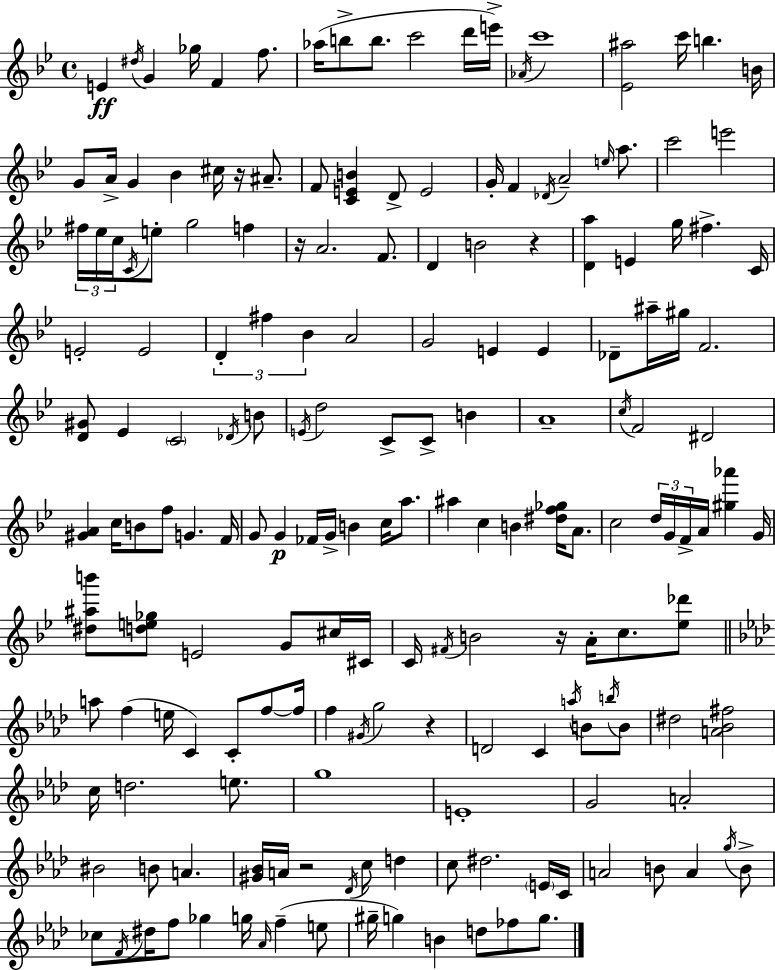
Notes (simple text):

E4/q {D#5/s} G4/q Gb5/s F4/q F5/e. Ab5/s B5/e B5/e. C6/h D6/s E6/s {Ab4/s} C6/w [Eb4,A#5]/h C6/s B5/q. B4/s G4/e A4/s G4/q Bb4/q C#5/s R/s A#4/e. F4/e [C4,E4,B4]/q D4/e E4/h G4/s F4/q {Db4/s} A4/h {E5/s} A5/e. C6/h E6/h 3(F#5/s Eb5/s C5/s) {C4/s} E5/e G5/h F5/q R/s A4/h. F4/e. D4/q B4/h R/q [D4,A5]/q E4/q G5/s F#5/q. C4/s E4/h E4/h 3(D4/q F#5/q Bb4/q) A4/h G4/h E4/q E4/q Db4/e A#5/s G#5/s F4/h. [D4,G#4]/e Eb4/q C4/h {Db4/s} B4/e {E4/s} D5/h C4/e C4/e B4/q A4/w {C5/s} F4/h D#4/h [G#4,A4]/q C5/s B4/e F5/e G4/q. F4/s G4/e G4/q Fb4/s G4/s B4/q C5/s A5/e. A#5/q C5/q B4/q [D#5,F5,Gb5]/s A4/e. C5/h 3(D5/s G4/s F4/s) A4/s [G#5,Ab6]/q G4/s [D#5,A#5,B6]/e [D5,E5,Gb5]/e E4/h G4/e C#5/s C#4/s C4/s {F#4/s} B4/h R/s A4/s C5/e. [Eb5,Db6]/e A5/e F5/q E5/s C4/q C4/e F5/e F5/s F5/q {G#4/s} G5/h R/q D4/h C4/q {A5/s} B4/e {B5/s} B4/e D#5/h [A4,Bb4,F#5]/h C5/s D5/h. E5/e. G5/w E4/w G4/h A4/h B#4/h B4/e A4/q. [G#4,Bb4]/s A4/s R/h {Db4/s} C5/e D5/q C5/e D#5/h. E4/s C4/s A4/h B4/e A4/q {G5/s} B4/e Cb5/e {F4/s} D#5/s F5/e Gb5/q G5/s {Ab4/s} F5/q E5/e G#5/s G5/q B4/q D5/e Fb5/e G5/e.